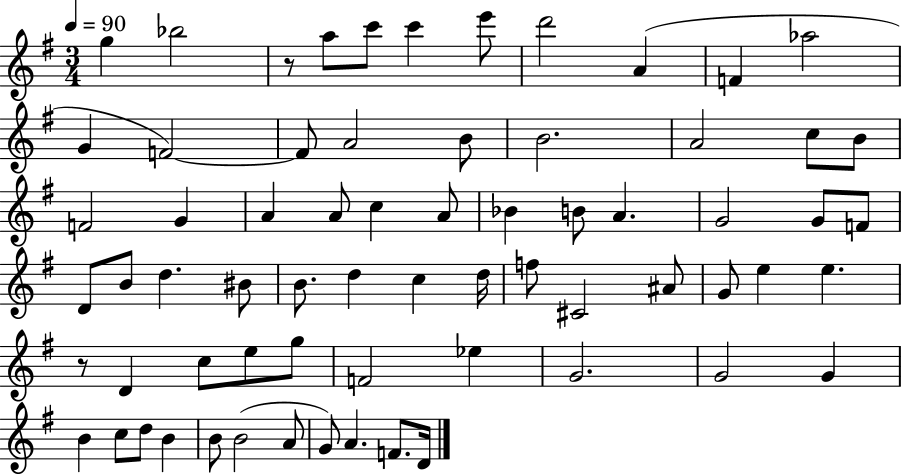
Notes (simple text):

G5/q Bb5/h R/e A5/e C6/e C6/q E6/e D6/h A4/q F4/q Ab5/h G4/q F4/h F4/e A4/h B4/e B4/h. A4/h C5/e B4/e F4/h G4/q A4/q A4/e C5/q A4/e Bb4/q B4/e A4/q. G4/h G4/e F4/e D4/e B4/e D5/q. B#4/e B4/e. D5/q C5/q D5/s F5/e C#4/h A#4/e G4/e E5/q E5/q. R/e D4/q C5/e E5/e G5/e F4/h Eb5/q G4/h. G4/h G4/q B4/q C5/e D5/e B4/q B4/e B4/h A4/e G4/e A4/q. F4/e. D4/s